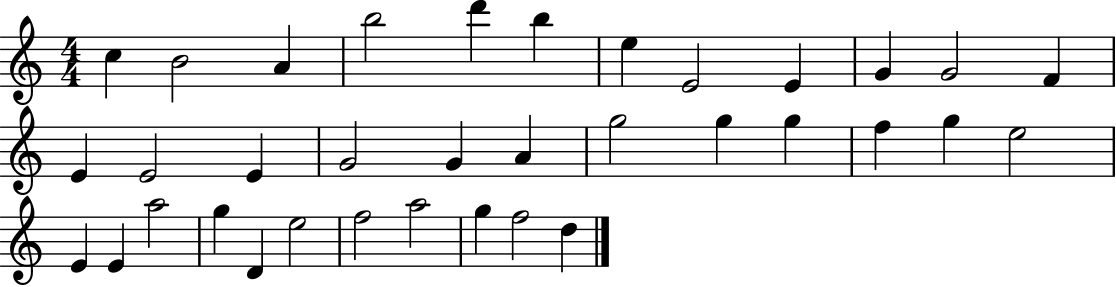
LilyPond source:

{
  \clef treble
  \numericTimeSignature
  \time 4/4
  \key c \major
  c''4 b'2 a'4 | b''2 d'''4 b''4 | e''4 e'2 e'4 | g'4 g'2 f'4 | \break e'4 e'2 e'4 | g'2 g'4 a'4 | g''2 g''4 g''4 | f''4 g''4 e''2 | \break e'4 e'4 a''2 | g''4 d'4 e''2 | f''2 a''2 | g''4 f''2 d''4 | \break \bar "|."
}